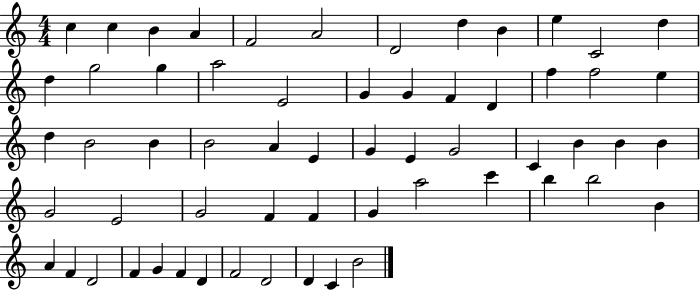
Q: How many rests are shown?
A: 0